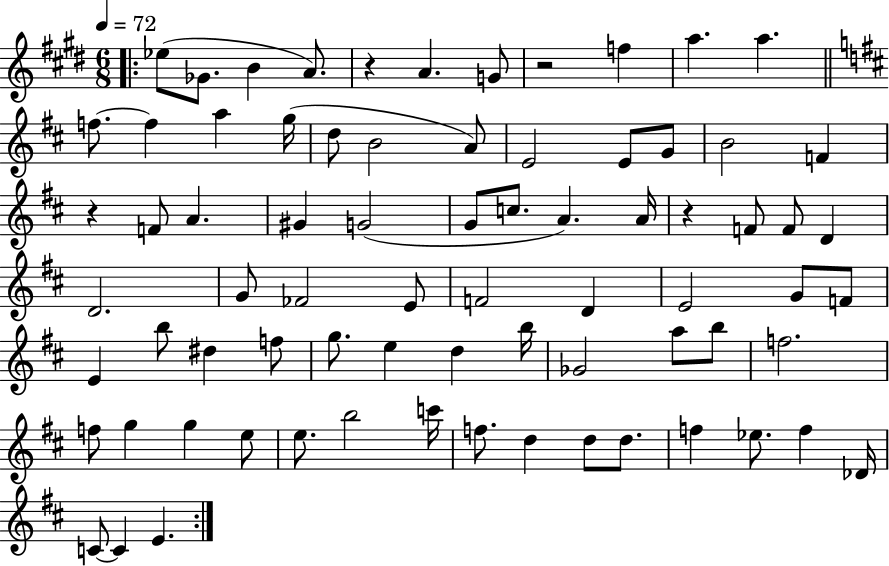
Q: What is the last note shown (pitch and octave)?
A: E4